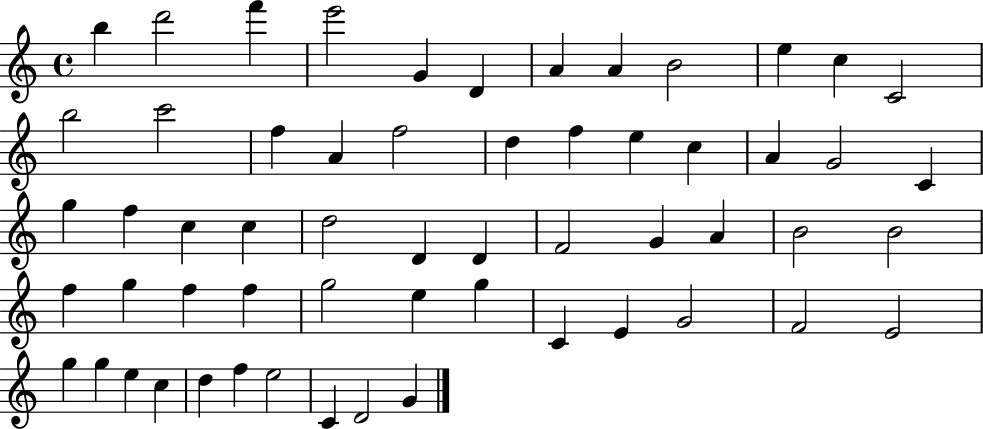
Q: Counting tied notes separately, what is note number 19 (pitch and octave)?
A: F5